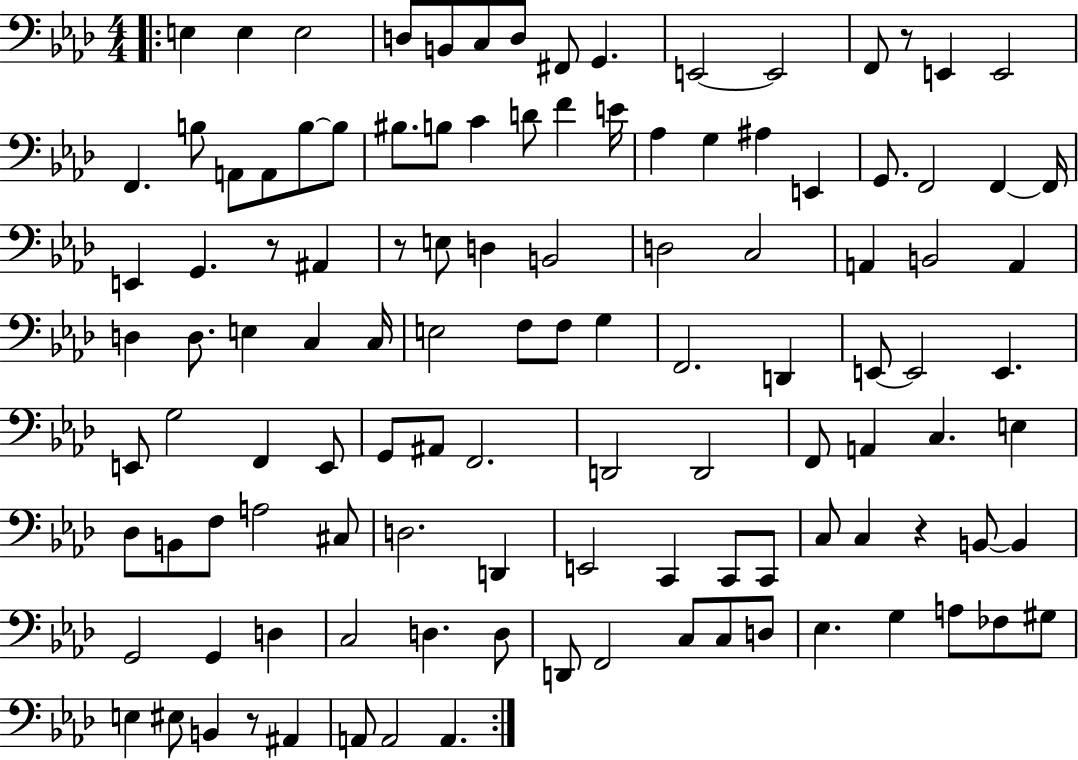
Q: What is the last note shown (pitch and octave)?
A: A2